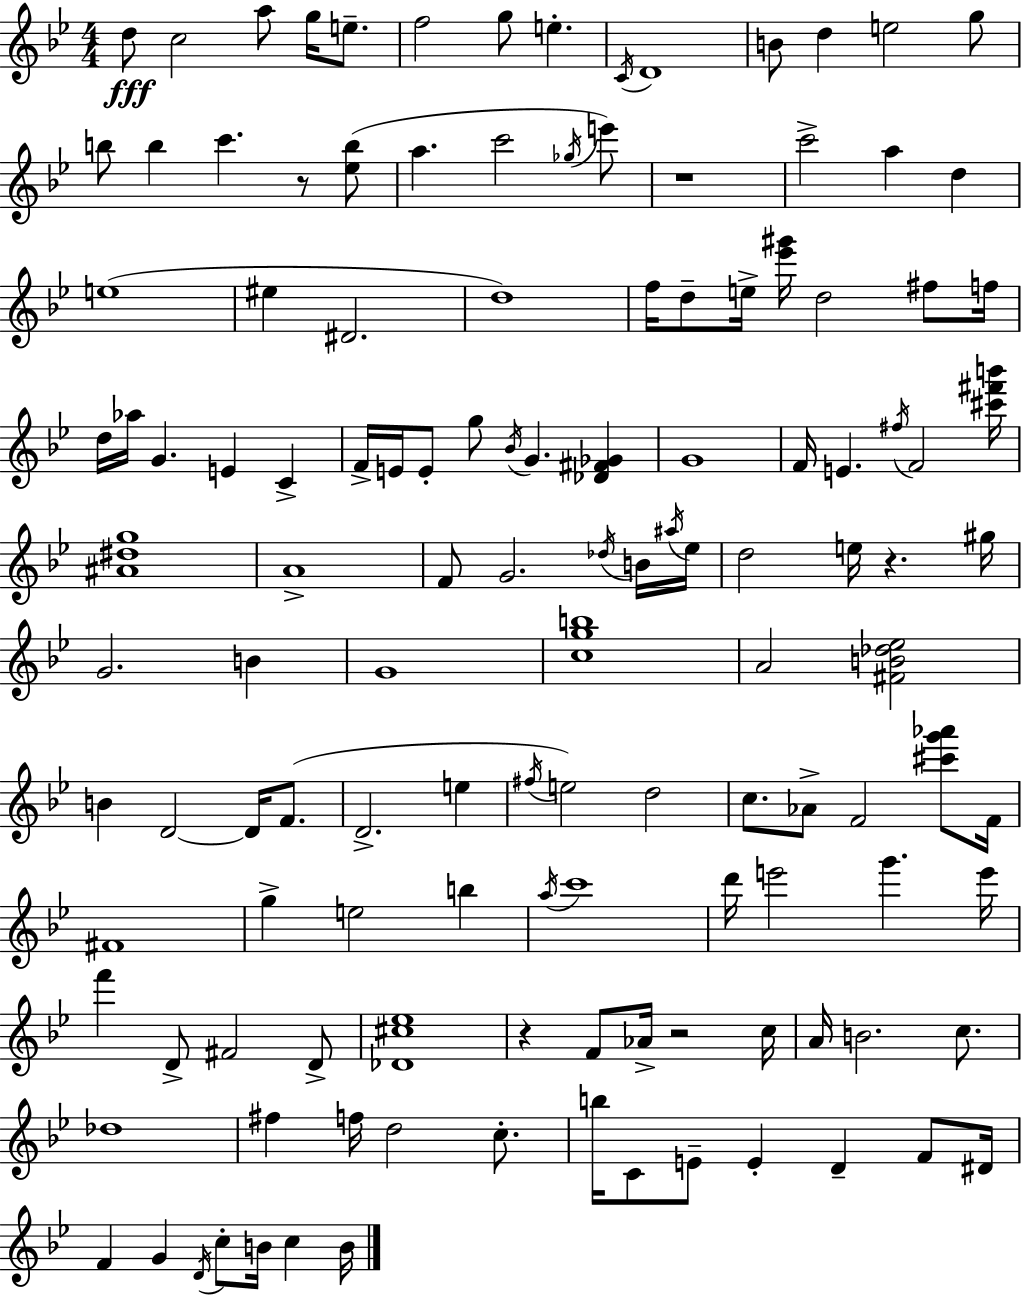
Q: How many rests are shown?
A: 5